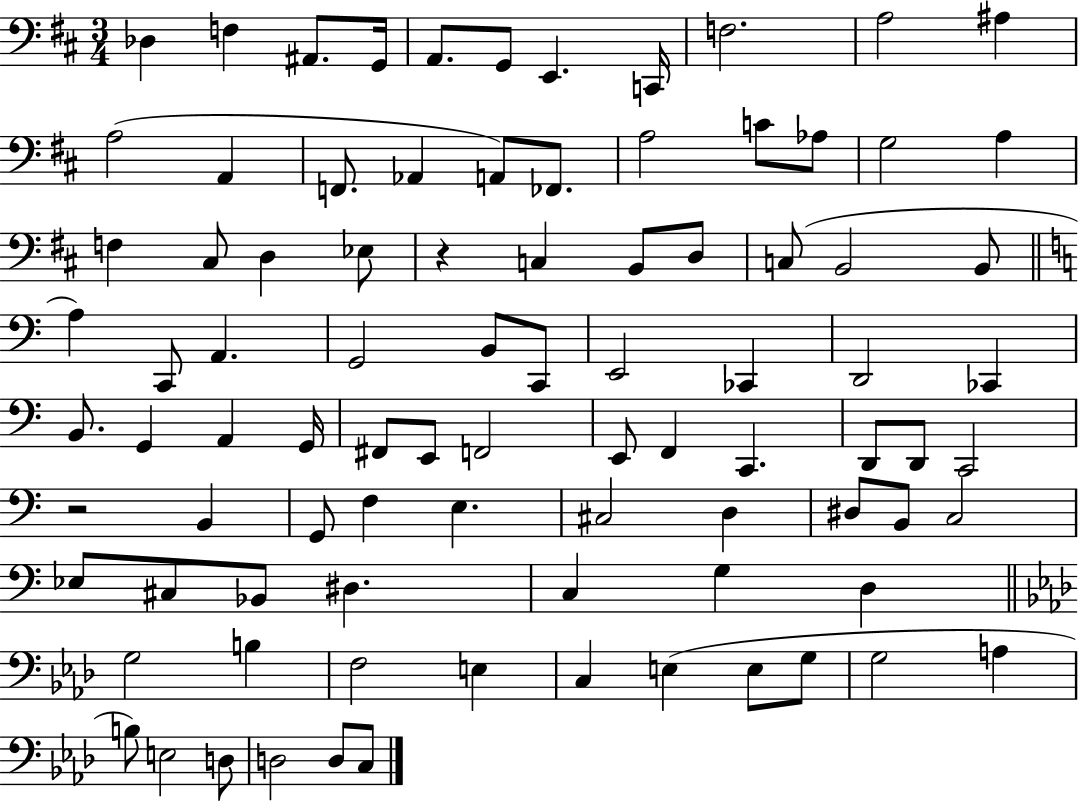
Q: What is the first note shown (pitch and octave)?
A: Db3